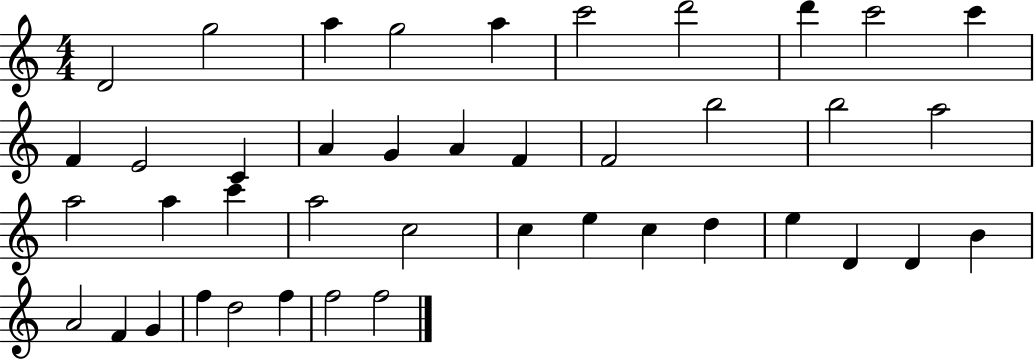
D4/h G5/h A5/q G5/h A5/q C6/h D6/h D6/q C6/h C6/q F4/q E4/h C4/q A4/q G4/q A4/q F4/q F4/h B5/h B5/h A5/h A5/h A5/q C6/q A5/h C5/h C5/q E5/q C5/q D5/q E5/q D4/q D4/q B4/q A4/h F4/q G4/q F5/q D5/h F5/q F5/h F5/h